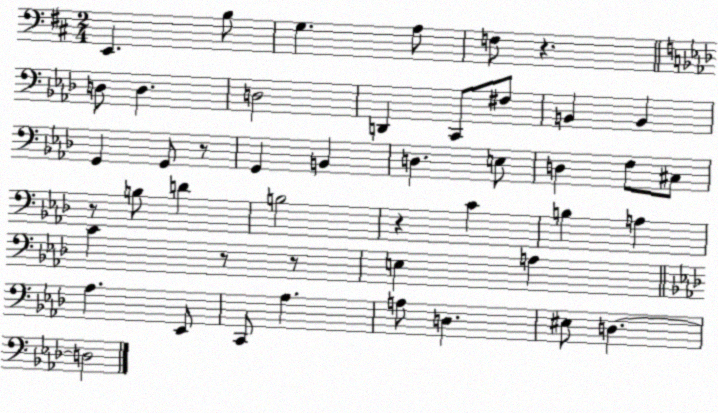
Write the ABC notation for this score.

X:1
T:
M:2/4
L:1/8
K:D clef=bass
E,,3 B, | G,3 A, | =F, z3 ||
K:Fm clef=bass
=D, =D,3 | =D,4 | =D,,2 C,, ^F, | =B,,2 =B,,2 |
G,,2 G,, z | G,,2 =B,,2 | =D,3 =E, | =D,2 F, ^C, |
z =B, =D2 | =B,4 | z2 C2 | =B,2 =A,2 |
C2 z z | =E,2 =A,2 ||
K:Fm clef=bass
A,3 E,, | C,, A,3 | =A, =D,3 | ^E, =D,3- |
=D,4 |]